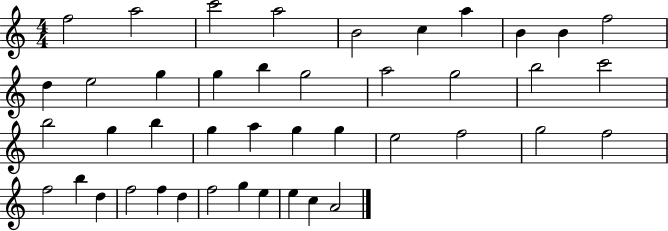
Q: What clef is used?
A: treble